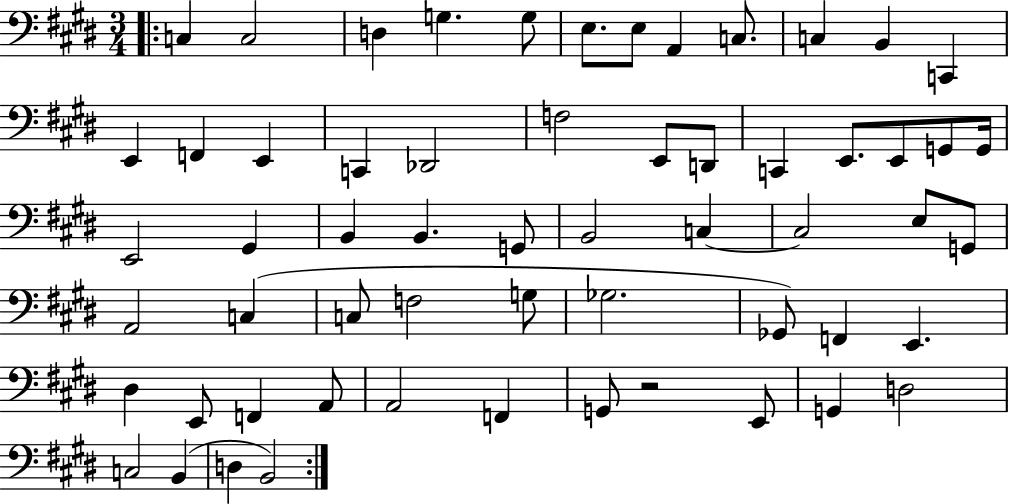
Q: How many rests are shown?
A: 1